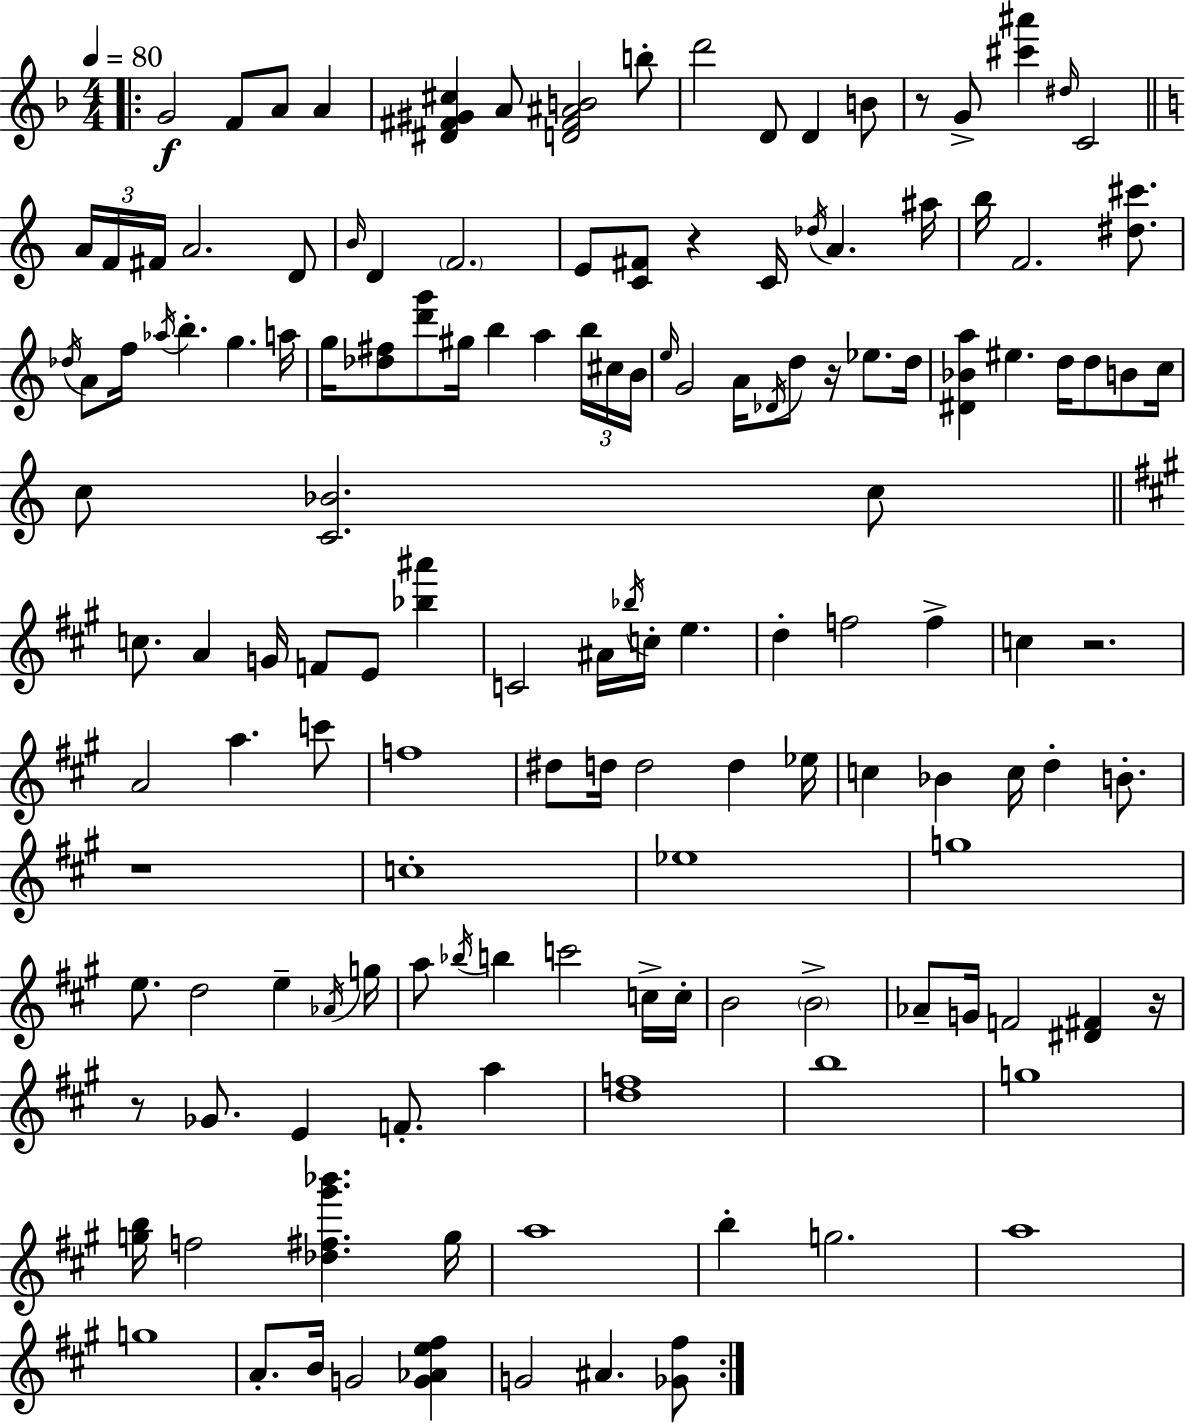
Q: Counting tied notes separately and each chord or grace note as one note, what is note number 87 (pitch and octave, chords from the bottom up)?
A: D5